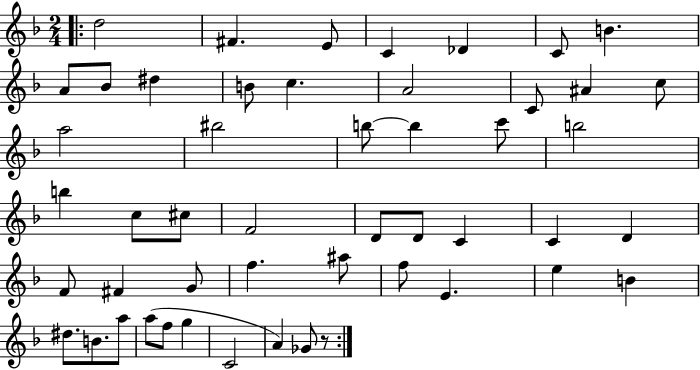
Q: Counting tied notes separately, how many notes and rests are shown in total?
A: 50